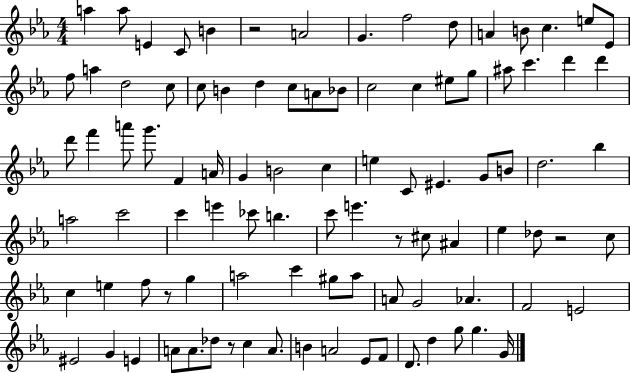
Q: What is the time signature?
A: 4/4